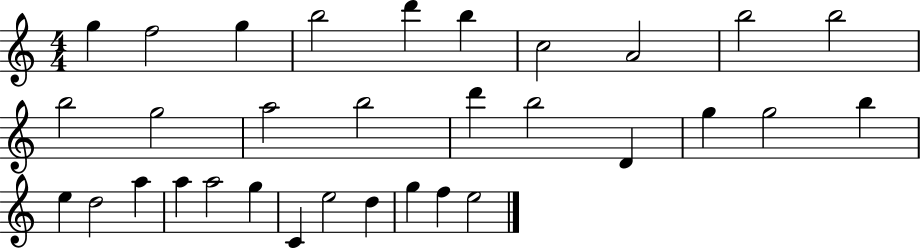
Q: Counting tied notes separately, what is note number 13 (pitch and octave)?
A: A5